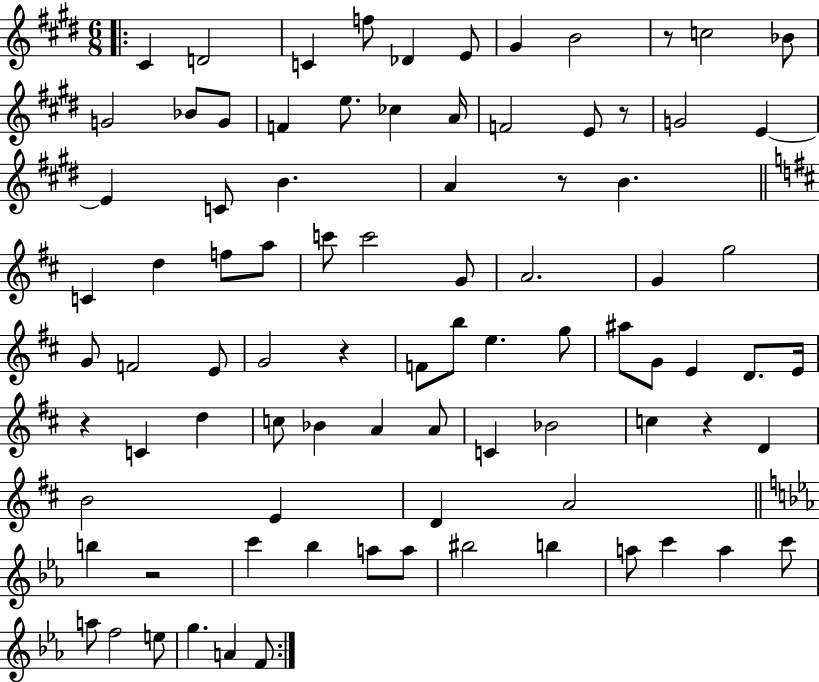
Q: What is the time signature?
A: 6/8